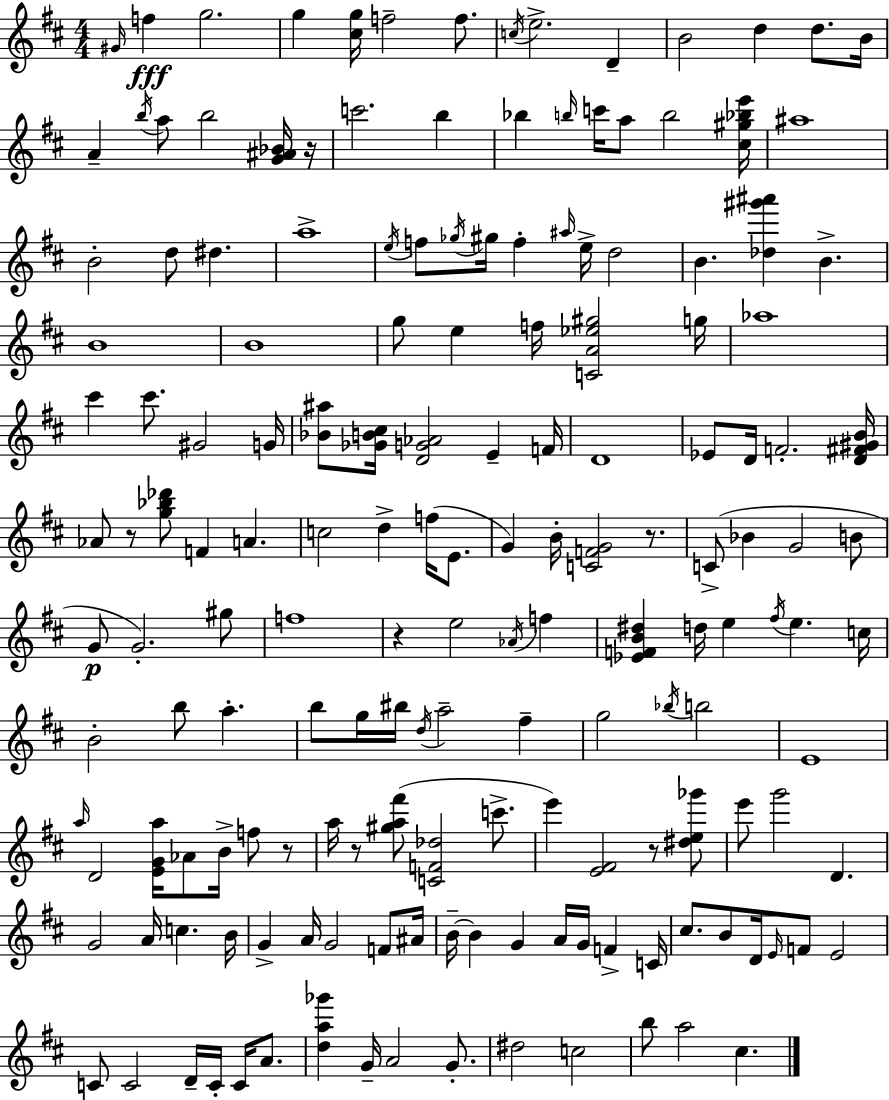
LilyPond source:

{
  \clef treble
  \numericTimeSignature
  \time 4/4
  \key d \major
  \grace { gis'16 }\fff f''4 g''2. | g''4 <cis'' g''>16 f''2-- f''8. | \acciaccatura { c''16 } e''2.-> d'4-- | b'2 d''4 d''8. b'16 | \break a'4-- \acciaccatura { b''16 } a''8 b''2 <g' ais' bes'>16 r16 | c'''2. b''4 | bes''4 \grace { b''16 } c'''16 a''8 b''2 <cis'' gis'' bes'' e'''>16 | ais''1 | \break b'2-. d''8 dis''4. | a''1-> | \acciaccatura { e''16 } f''8 \acciaccatura { ges''16 } gis''16 f''4-. \grace { ais''16 } e''16-> d''2 | b'4. <des'' gis''' ais'''>4 b'4.-> | \break b'1 | b'1 | g''8 e''4 f''16 <c' a' ees'' gis''>2 g''16 | aes''1 | \break cis'''4 cis'''8. gis'2 g'16 | <bes' ais''>8 <ges' b' cis''>16 <d' g' aes'>2 e'4-- f'16 | d'1 | ees'8 d'16 f'2.-. <d' fis' gis' b'>16 | \break aes'8 r8 <g'' bes'' des'''>8 f'4 a'4. | c''2 d''4-> f''16( e'8. | g'4) b'16-. <c' f' g'>2 r8. | c'8->( bes'4 g'2 b'8 | \break g'8\p g'2.-.) gis''8 | f''1 | r4 e''2 \acciaccatura { aes'16 } f''4 | <ees' f' b' dis''>4 d''16 e''4 \acciaccatura { fis''16 } e''4. c''16 | \break b'2-. b''8 a''4.-. | b''8 g''16 bis''16 \acciaccatura { d''16 } a''2-- fis''4-- | g''2 \acciaccatura { bes''16 } b''2 | e'1 | \break \grace { a''16 } d'2 <e' g' a''>16 aes'8 b'16-> f''8 r8 | a''16 r8 <gis'' a'' fis'''>8( <c' f' des''>2 c'''8.-> | e'''4) <e' fis'>2 r8 <dis'' e'' ges'''>8 | e'''8 g'''2 d'4. | \break g'2 a'16 c''4. b'16 | g'4-> a'16 g'2 f'8 ais'16 | b'16--~ b'4 g'4 a'16 g'16 f'4-> c'16 | cis''8. b'8 d'16 \grace { e'16 } f'8 e'2 | \break c'8 c'2 d'16-- c'16-. c'16 a'8. | <d'' a'' ges'''>4 g'16-- a'2 g'8.-. | dis''2 c''2 | b''8 a''2 cis''4. | \break \bar "|."
}